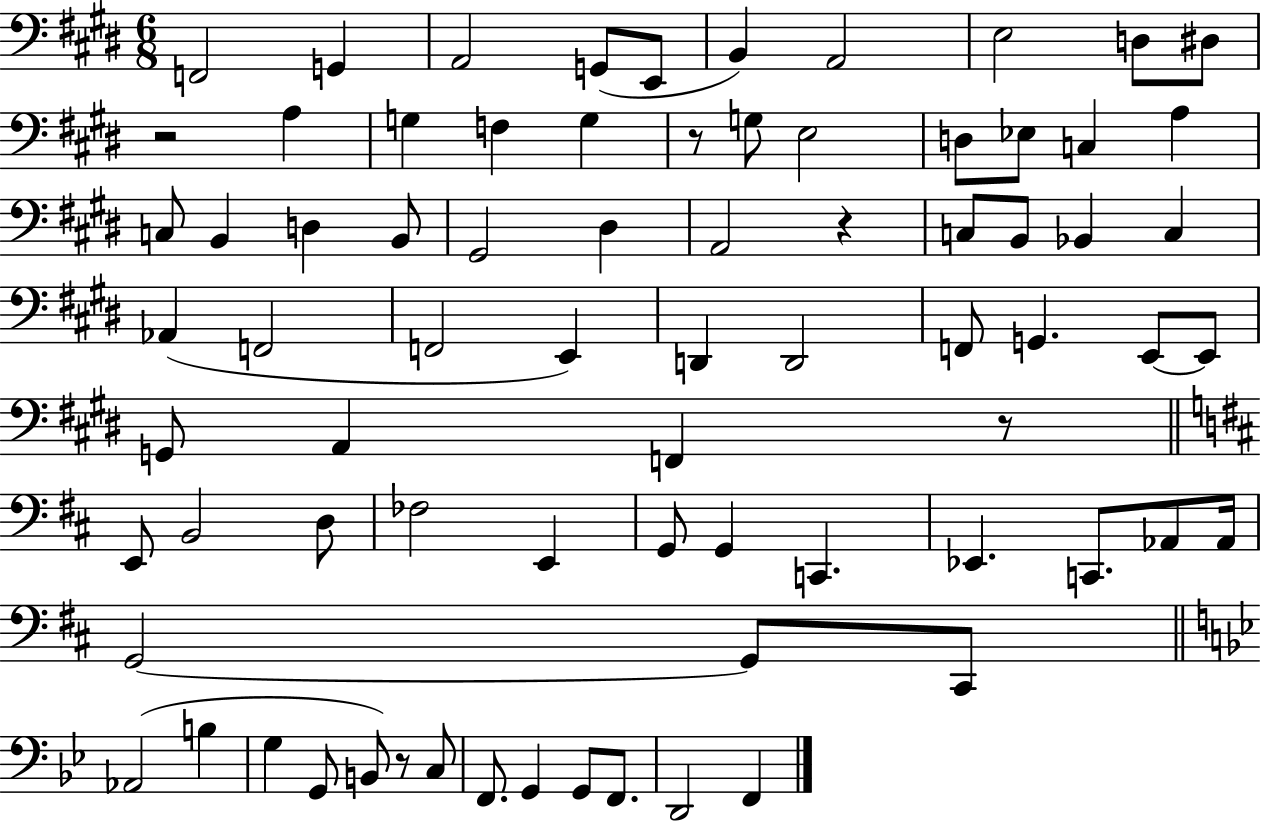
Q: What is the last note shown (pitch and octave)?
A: F2